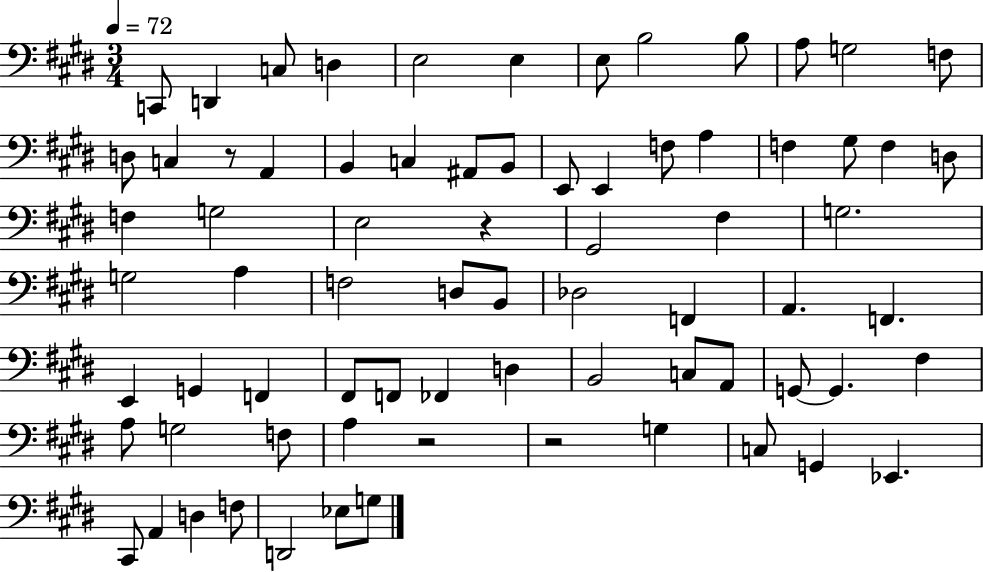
{
  \clef bass
  \numericTimeSignature
  \time 3/4
  \key e \major
  \tempo 4 = 72
  c,8 d,4 c8 d4 | e2 e4 | e8 b2 b8 | a8 g2 f8 | \break d8 c4 r8 a,4 | b,4 c4 ais,8 b,8 | e,8 e,4 f8 a4 | f4 gis8 f4 d8 | \break f4 g2 | e2 r4 | gis,2 fis4 | g2. | \break g2 a4 | f2 d8 b,8 | des2 f,4 | a,4. f,4. | \break e,4 g,4 f,4 | fis,8 f,8 fes,4 d4 | b,2 c8 a,8 | g,8~ g,4. fis4 | \break a8 g2 f8 | a4 r2 | r2 g4 | c8 g,4 ees,4. | \break cis,8 a,4 d4 f8 | d,2 ees8 g8 | \bar "|."
}